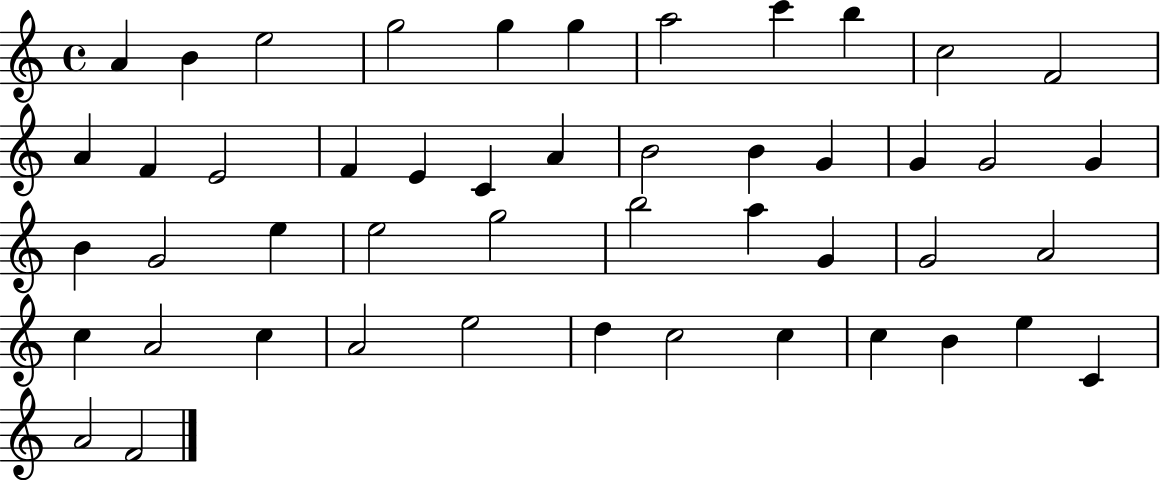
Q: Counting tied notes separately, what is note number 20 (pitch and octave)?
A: B4